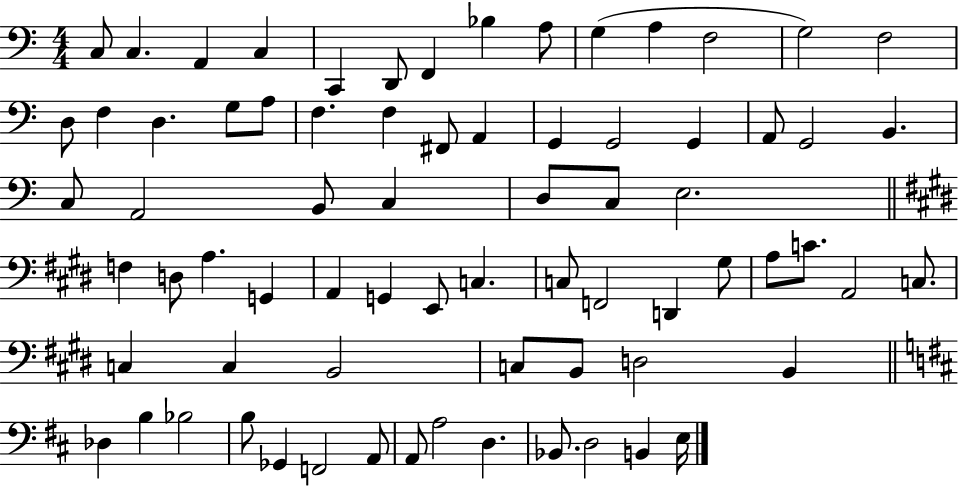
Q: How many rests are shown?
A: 0